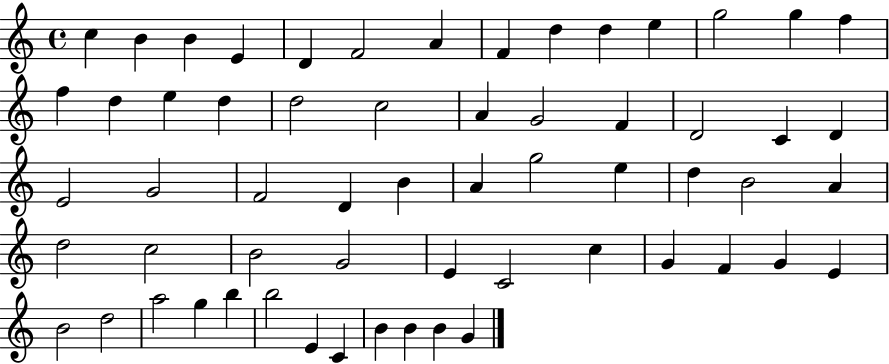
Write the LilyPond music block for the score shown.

{
  \clef treble
  \time 4/4
  \defaultTimeSignature
  \key c \major
  c''4 b'4 b'4 e'4 | d'4 f'2 a'4 | f'4 d''4 d''4 e''4 | g''2 g''4 f''4 | \break f''4 d''4 e''4 d''4 | d''2 c''2 | a'4 g'2 f'4 | d'2 c'4 d'4 | \break e'2 g'2 | f'2 d'4 b'4 | a'4 g''2 e''4 | d''4 b'2 a'4 | \break d''2 c''2 | b'2 g'2 | e'4 c'2 c''4 | g'4 f'4 g'4 e'4 | \break b'2 d''2 | a''2 g''4 b''4 | b''2 e'4 c'4 | b'4 b'4 b'4 g'4 | \break \bar "|."
}